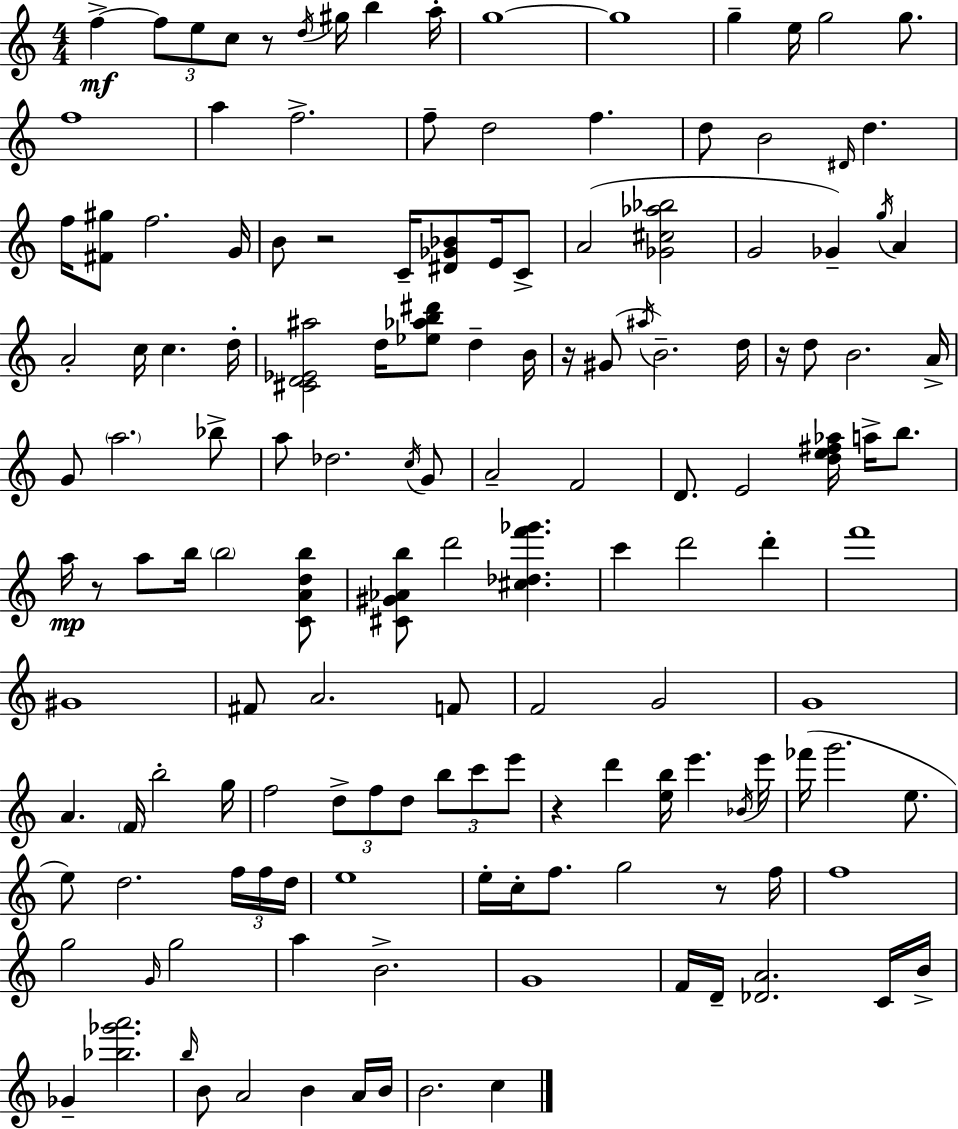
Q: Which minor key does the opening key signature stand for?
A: A minor